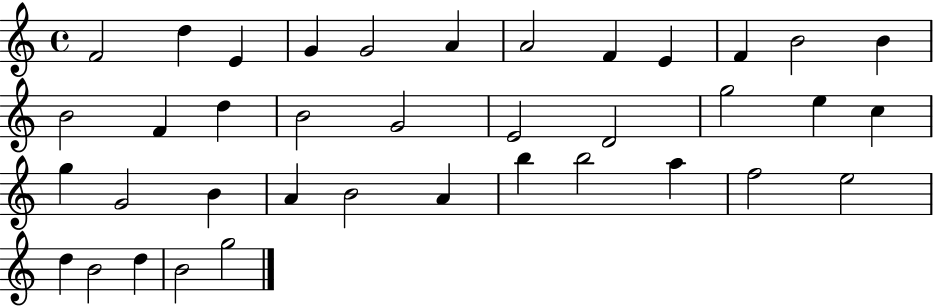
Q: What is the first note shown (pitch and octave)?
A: F4